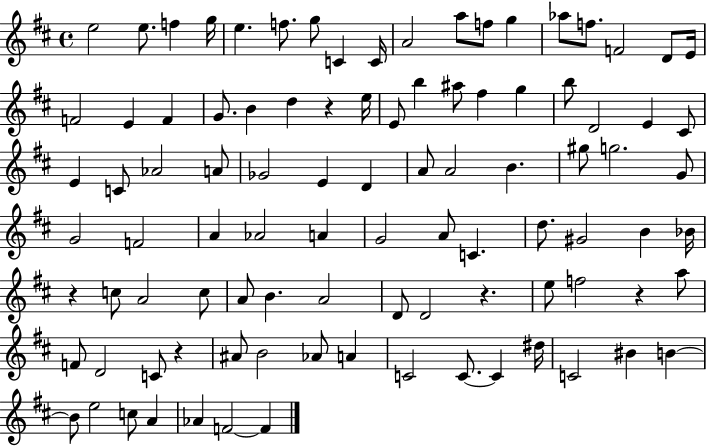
X:1
T:
M:C
L:1/8
K:D
e4 e3/2 =f2 g/2 | e3 =f3/2 g =C2 =C/2 | A4 a =f g2 | _a =f3/2 =F4 D E/2 |
=F4 E2 =F2 | G3/2 B2 d2 z2 e/2 | E b2 ^a f2 g2 | b D4 E2 C |
E2 =C _A4 =A | _G4 E2 D2 | A A4 B3 | ^g =g6 =G |
G4 =F4 | A2 _A4 =A2 | G4 A =C3 | d3/2 ^G4 B2 _B/2 |
z2 =c A4 =c | A B3 A4 | D D4 z3 | e =f4 z2 a |
=F D4 =C z2 | ^A B4 _A =A2 | =C4 =C3/2- =C2 ^d/2 | =C4 ^B2 =B2- |
B e4 =c A2 | _A2 =F4- =F2 |]